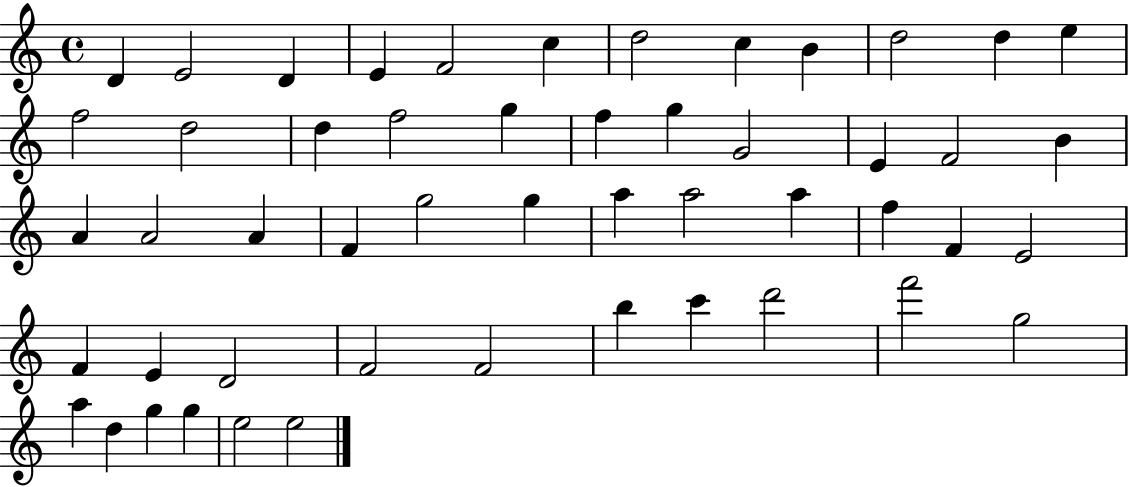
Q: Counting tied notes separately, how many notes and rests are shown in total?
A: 51